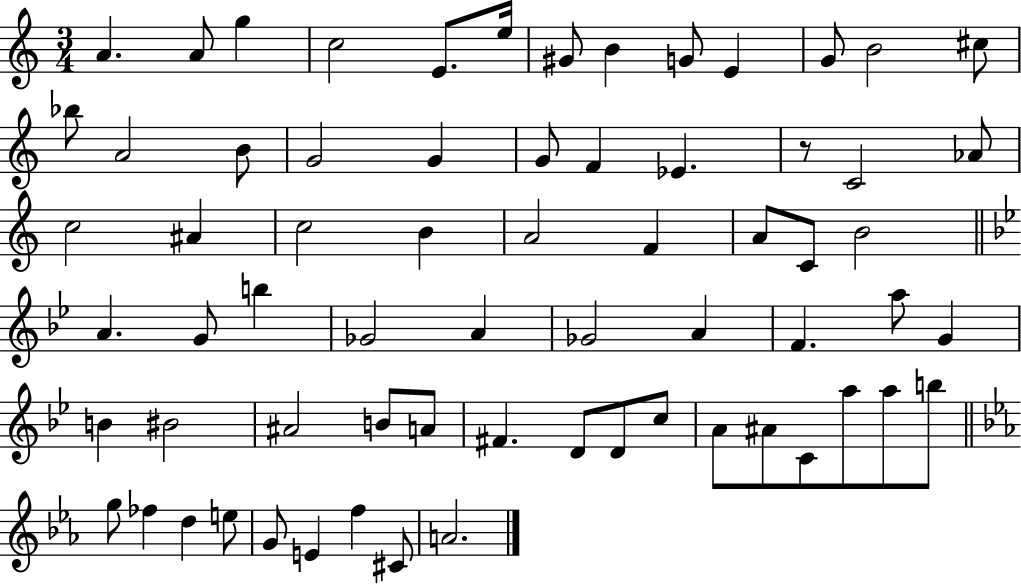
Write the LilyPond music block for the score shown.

{
  \clef treble
  \numericTimeSignature
  \time 3/4
  \key c \major
  a'4. a'8 g''4 | c''2 e'8. e''16 | gis'8 b'4 g'8 e'4 | g'8 b'2 cis''8 | \break bes''8 a'2 b'8 | g'2 g'4 | g'8 f'4 ees'4. | r8 c'2 aes'8 | \break c''2 ais'4 | c''2 b'4 | a'2 f'4 | a'8 c'8 b'2 | \break \bar "||" \break \key bes \major a'4. g'8 b''4 | ges'2 a'4 | ges'2 a'4 | f'4. a''8 g'4 | \break b'4 bis'2 | ais'2 b'8 a'8 | fis'4. d'8 d'8 c''8 | a'8 ais'8 c'8 a''8 a''8 b''8 | \break \bar "||" \break \key ees \major g''8 fes''4 d''4 e''8 | g'8 e'4 f''4 cis'8 | a'2. | \bar "|."
}